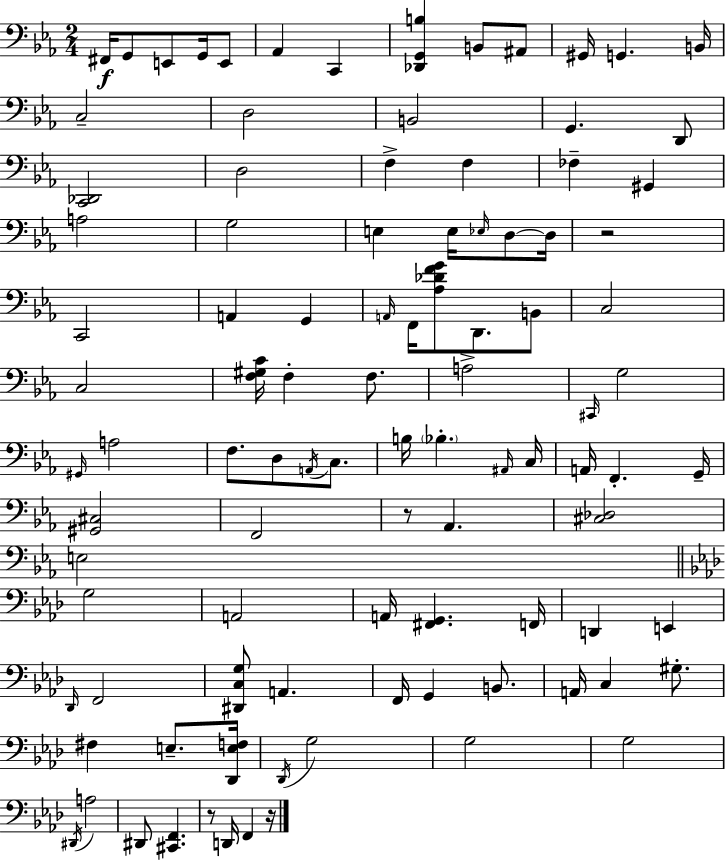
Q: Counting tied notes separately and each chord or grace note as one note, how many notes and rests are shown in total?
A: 99